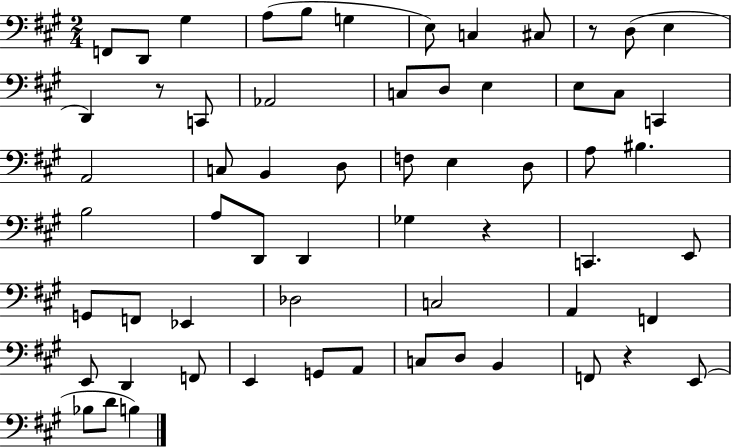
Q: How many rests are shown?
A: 4